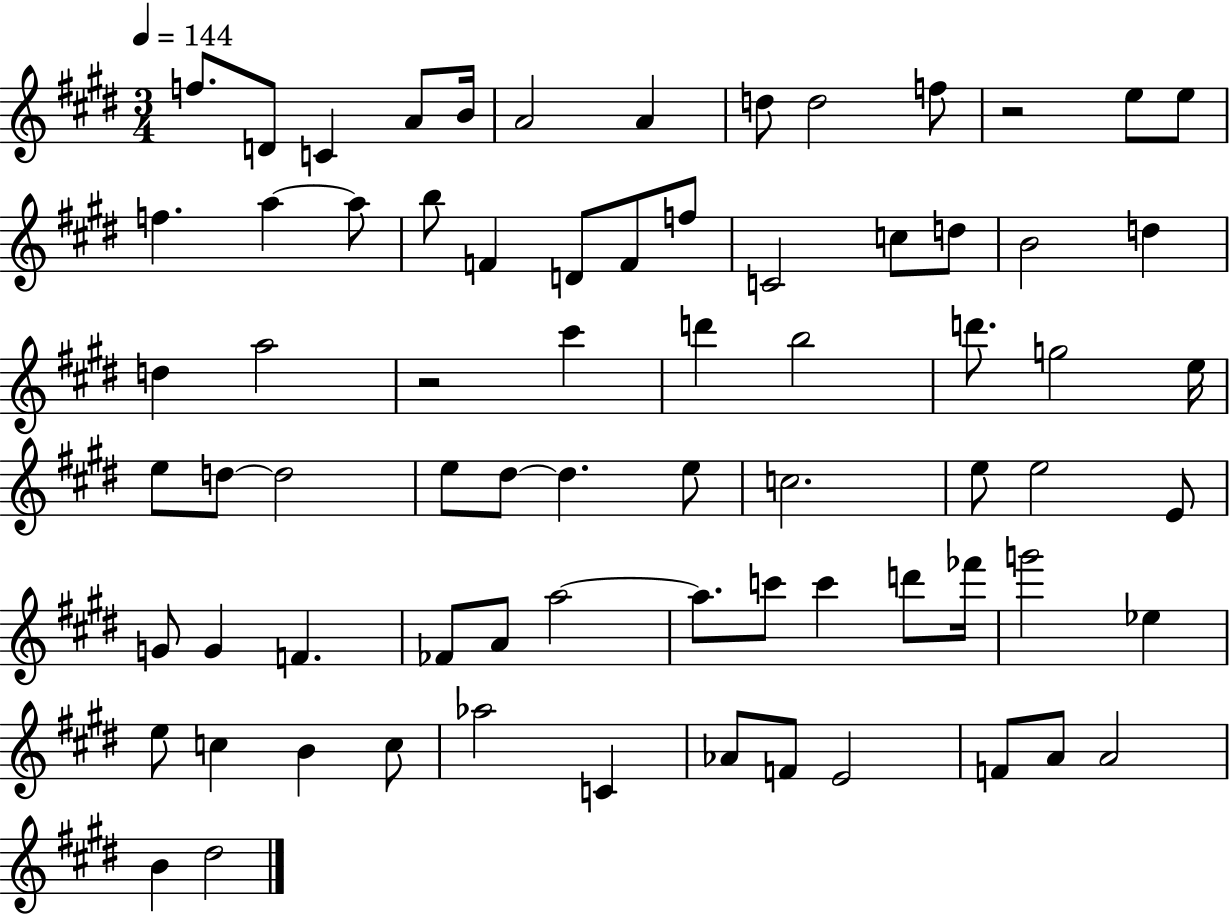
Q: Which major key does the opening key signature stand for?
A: E major